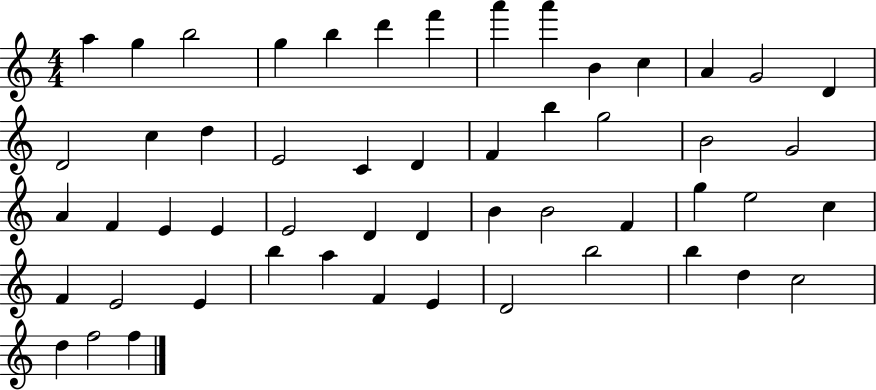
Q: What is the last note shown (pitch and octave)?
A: F5